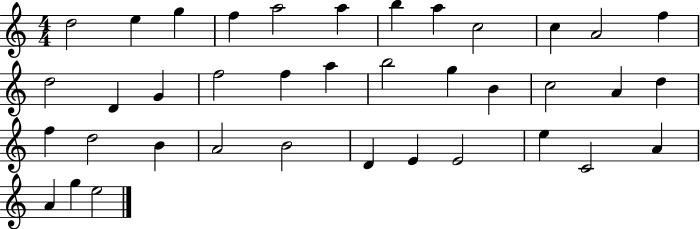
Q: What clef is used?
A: treble